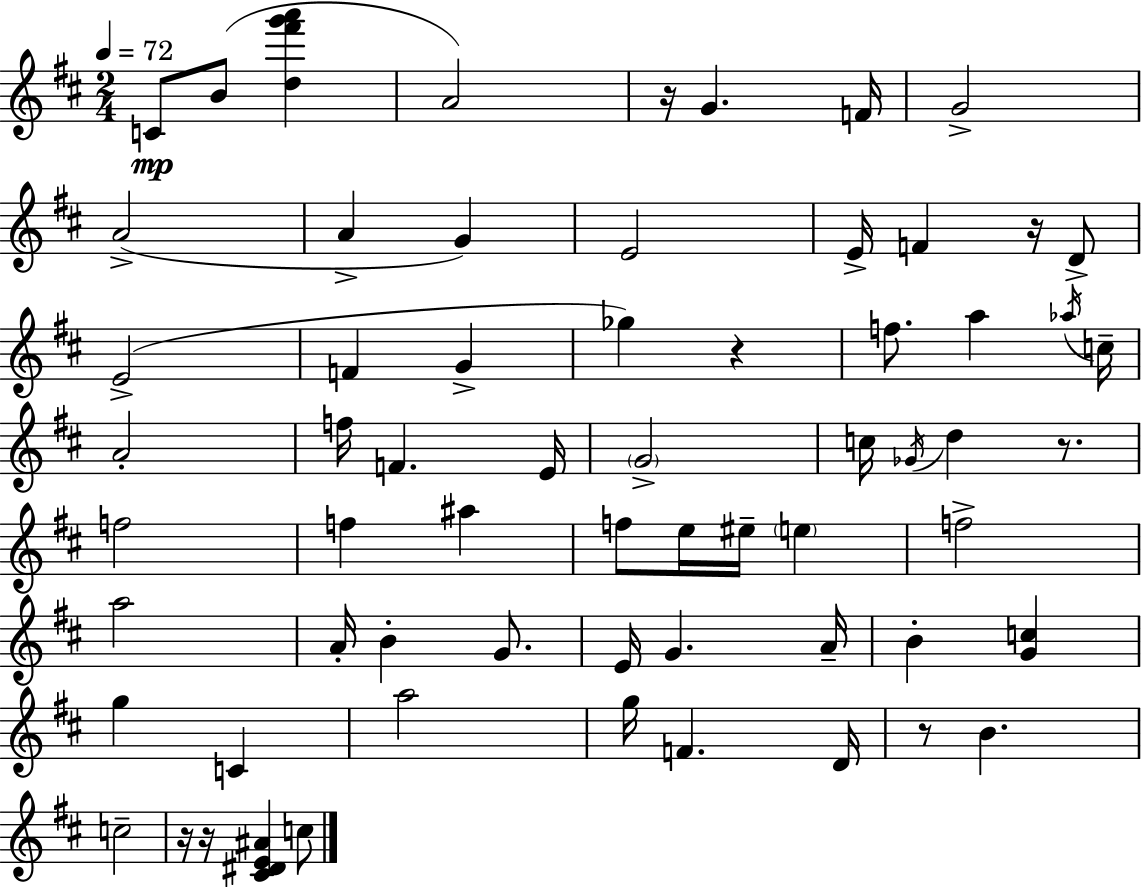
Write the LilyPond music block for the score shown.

{
  \clef treble
  \numericTimeSignature
  \time 2/4
  \key d \major
  \tempo 4 = 72
  c'8\mp b'8( <d'' fis''' g''' a'''>4 | a'2) | r16 g'4. f'16 | g'2-> | \break a'2->( | a'4-> g'4) | e'2 | e'16-> f'4 r16 d'8-> | \break e'2->( | f'4 g'4-> | ges''4) r4 | f''8. a''4 \acciaccatura { aes''16 } c''16-- | \break a'2-. | f''16 f'4. e'16 | \parenthesize g'2-> | c''16 \acciaccatura { ges'16 } d''4 r8. | \break f''2 | f''4 ais''4 | f''8 e''16 eis''16-- \parenthesize e''4 | f''2-> | \break a''2 | a'16-. b'4-. g'8. | e'16 g'4. a'16-- | b'4-. <g' c''>4 | \break g''4 c'4 | a''2 | g''16 f'4. d'16 | r8 b'4. | \break c''2-- | r16 r16 <cis' dis' e' ais'>4 c''8 | \bar "|."
}